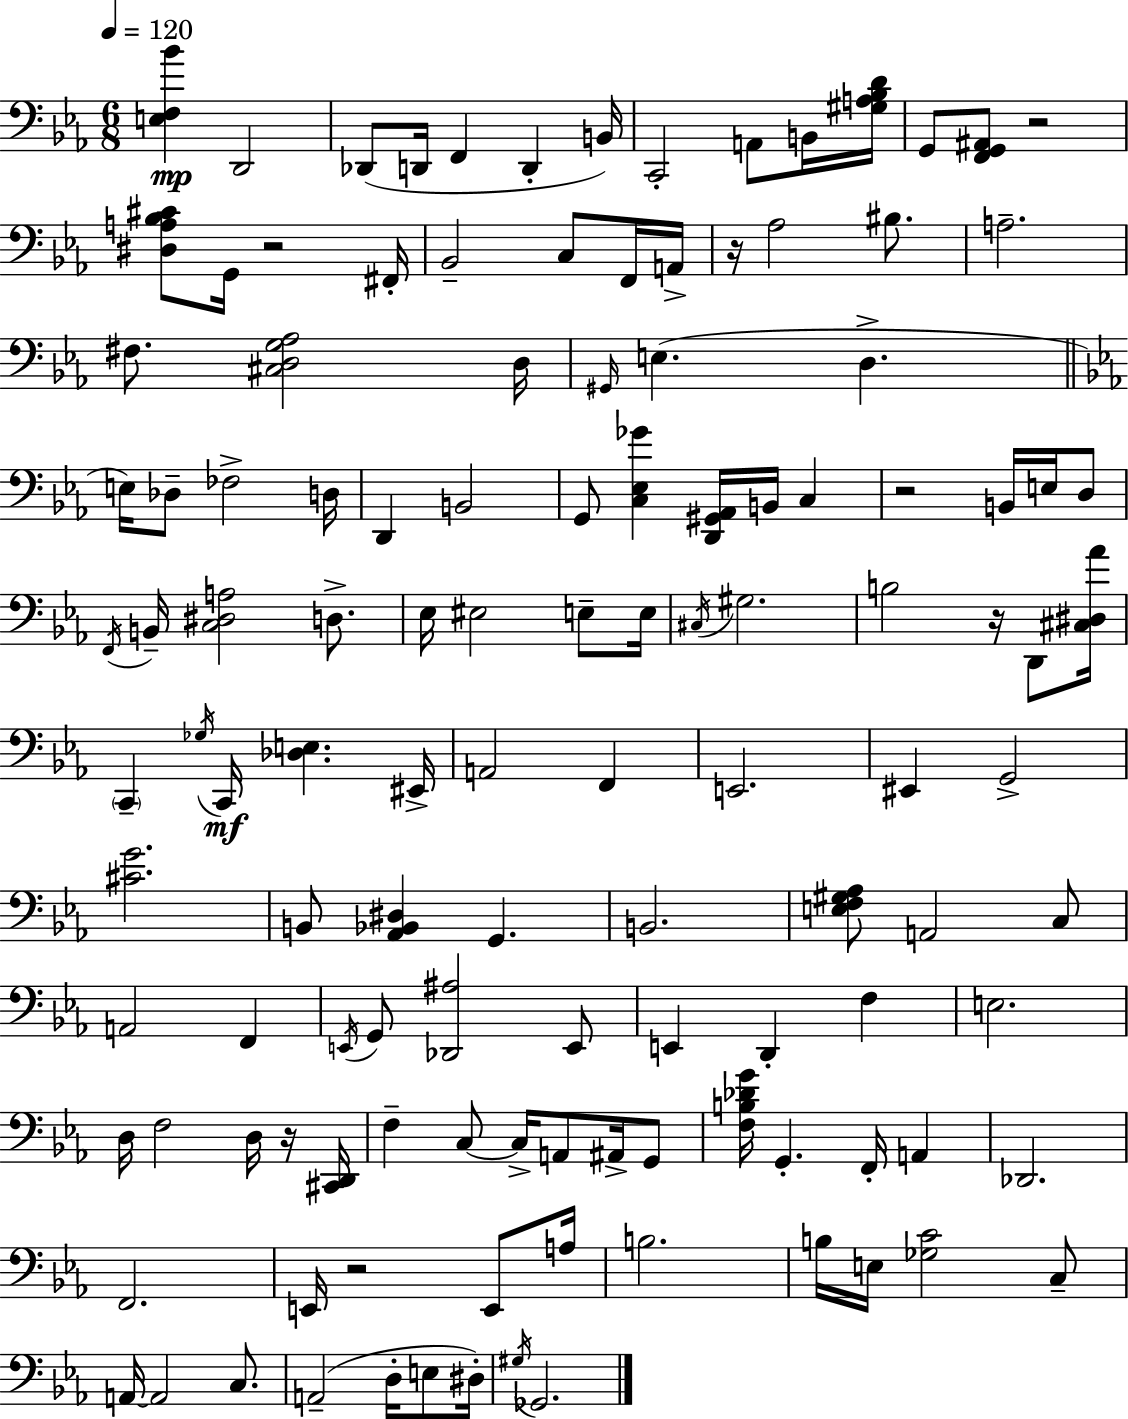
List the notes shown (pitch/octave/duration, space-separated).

[E3,F3,Bb4]/q D2/h Db2/e D2/s F2/q D2/q B2/s C2/h A2/e B2/s [G#3,A3,Bb3,D4]/s G2/e [F2,G2,A#2]/e R/h [D#3,A3,Bb3,C#4]/e G2/s R/h F#2/s Bb2/h C3/e F2/s A2/s R/s Ab3/h B#3/e. A3/h. F#3/e. [C#3,D3,G3,Ab3]/h D3/s {G#2/s} E3/q. D3/q. E3/s Db3/e Fb3/h D3/s D2/q B2/h G2/e [C3,Eb3,Gb4]/q [D2,G#2,Ab2]/s B2/s C3/q R/h B2/s E3/s D3/e {F2/s} B2/s [C3,D#3,A3]/h D3/e. Eb3/s E#3/h E3/e E3/s {C#3/s} G#3/h. B3/h R/s D2/e [C#3,D#3,Ab4]/s C2/q {Gb3/s} C2/s [Db3,E3]/q. E#2/s A2/h F2/q E2/h. E#2/q G2/h [C#4,G4]/h. B2/e [Ab2,Bb2,D#3]/q G2/q. B2/h. [E3,F3,G#3,Ab3]/e A2/h C3/e A2/h F2/q {E2/s} G2/e [Db2,A#3]/h E2/e E2/q D2/q F3/q E3/h. D3/s F3/h D3/s R/s [C#2,D2]/s F3/q C3/e C3/s A2/e A#2/s G2/e [F3,B3,Db4,G4]/s G2/q. F2/s A2/q Db2/h. F2/h. E2/s R/h E2/e A3/s B3/h. B3/s E3/s [Gb3,C4]/h C3/e A2/s A2/h C3/e. A2/h D3/s E3/e D#3/s {G#3/s} Gb2/h.